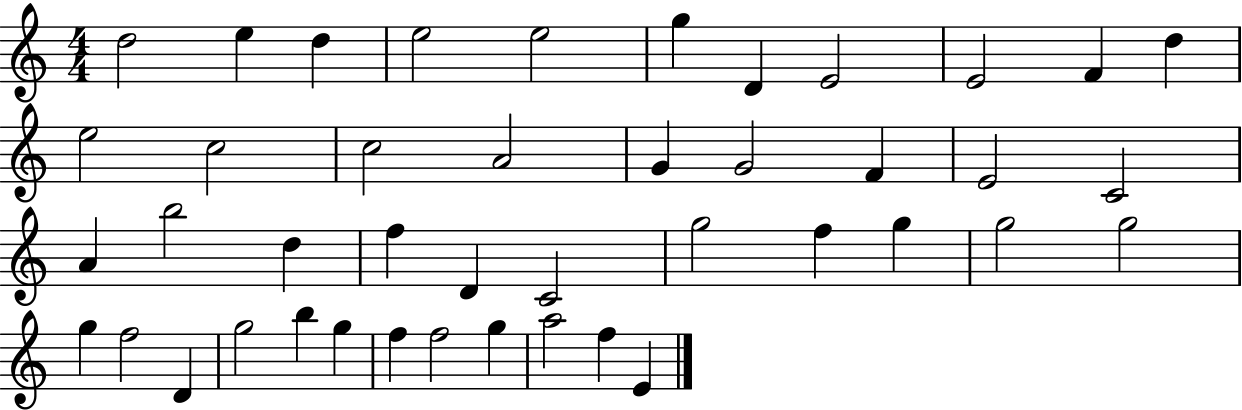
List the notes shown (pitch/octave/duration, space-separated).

D5/h E5/q D5/q E5/h E5/h G5/q D4/q E4/h E4/h F4/q D5/q E5/h C5/h C5/h A4/h G4/q G4/h F4/q E4/h C4/h A4/q B5/h D5/q F5/q D4/q C4/h G5/h F5/q G5/q G5/h G5/h G5/q F5/h D4/q G5/h B5/q G5/q F5/q F5/h G5/q A5/h F5/q E4/q